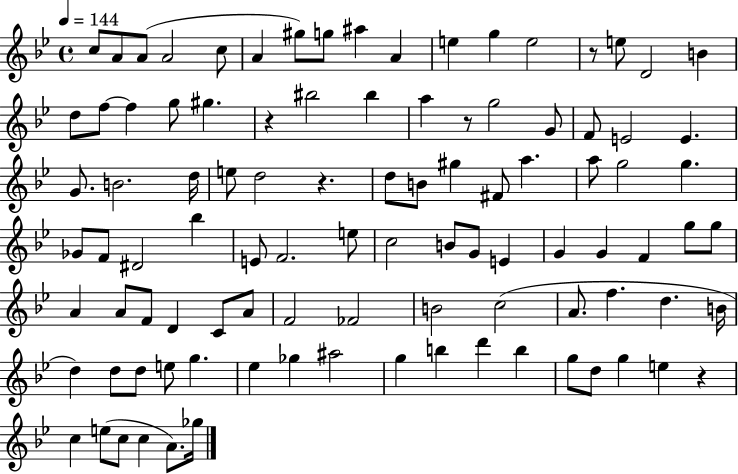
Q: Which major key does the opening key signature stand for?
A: Bb major